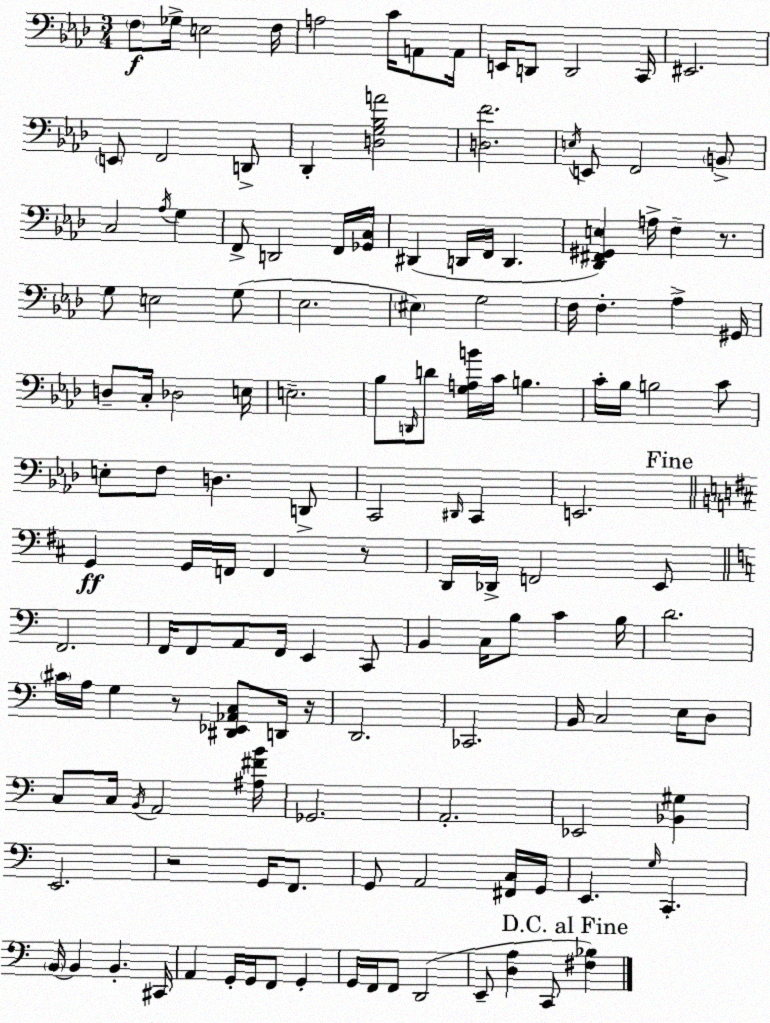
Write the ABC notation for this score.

X:1
T:
M:3/4
L:1/8
K:Fm clef=bass
!f!F, !accent!_G,/2 =E,4 F,/2 | =A,4 C/2 =A,, =A,,/2 | =E,,/2 =D,, =D,,4 C,,/2 | ^E,,6 |
=E,, F,,4 !accent!=D,, | .D,,2 [=D,G,B,=A]4 | [=D,F]6 | {/=E,/2} =E,, F,,4 !accent!=B,, |
C,4 {/A,/2} G,2 | !accent!F,, =D,,4 F,,/2 [_G,,C,]/2 | (^D,,2 =D,,/2 F,,/2 =D,,3 | [D,,^F,,^G,,=E,]2) !accent!=A,/2 !tenuto!=F,2 z3/2 |
G, =E,4 (G, | E,6 | ^E,2) G,4 | F,/2 .F,3 !accent!A,2 ^G,,/2 |
!tenuto!=D, .C,/2 _D,4 =E,/2 | !tenuto!=E,6 | B, {=D,,/2} =D [G,=A,=B]/2 C/2 =B,3 | .C/2 B,/2 =B,4 C |
.=E, F, =D,3 !accent!=D,, | C,,4 {^D,,/2} C,,2 | =E,,6 "^Fine"||
K:D clef=bass
!ff!G,,2 G,,/2 =F,,/2 =F,,2 z | D,,/2 !accent!_D,,/2 =F,,4 E,, ||
K:Am clef=bass
F,,6 | F,,/2 F,, A,, F,,/2 E,,2 C,, | B,,2 C,/2 B, C2 B,/2 | D6 |
^C/2 A,/2 G,2 z [^D,,_E,,_A,,=C,] =D,,/2 z/2 | D,,6 | _C,,6 | B,,/2 C,4 E,/2 D, |
C, C,/2 {/B,,/2} A,,4 [^A,^FB]/2 | _G,,6 | .A,,6 | _E,,4 [_B,,^G,]2 |
E,,6 | z4 G,,/2 F,,3/2 | G,, A,,4 [^F,,C,]/2 G,,/2 | E,,3 {G,/2} .C,,3 |
B,,/2- B,,2 .B,,3 ^C,,/2 | A,,2 .G,,/2 G,,/2 F,, .G,,2 | G,,/2 F,,/2 F,, (D,,4 | !tenuto!E,, [D,A,]2 C,, [^F,_B,]2) "^D.C. al Fine"|]